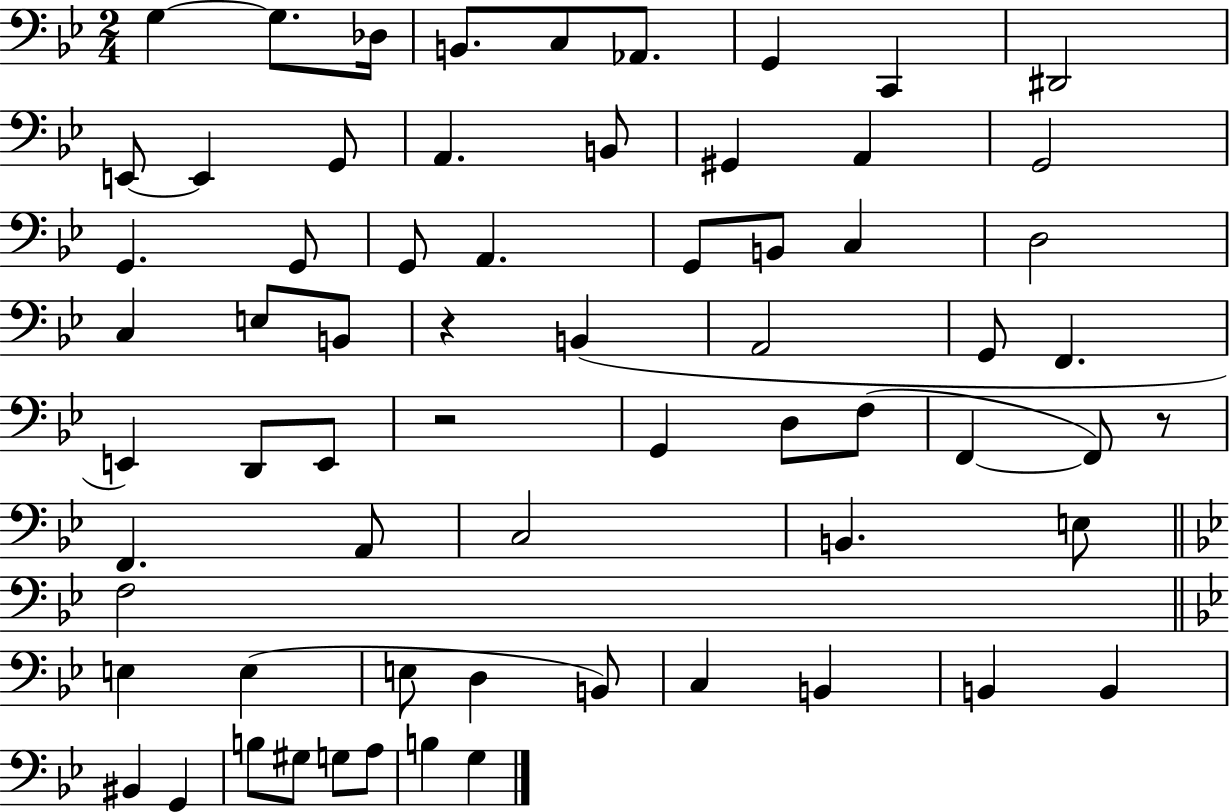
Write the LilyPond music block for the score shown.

{
  \clef bass
  \numericTimeSignature
  \time 2/4
  \key bes \major
  g4~ g8. des16 | b,8. c8 aes,8. | g,4 c,4 | dis,2 | \break e,8~ e,4 g,8 | a,4. b,8 | gis,4 a,4 | g,2 | \break g,4. g,8 | g,8 a,4. | g,8 b,8 c4 | d2 | \break c4 e8 b,8 | r4 b,4( | a,2 | g,8 f,4. | \break e,4) d,8 e,8 | r2 | g,4 d8 f8( | f,4~ f,8) r8 | \break f,4. a,8 | c2 | b,4. e8 | \bar "||" \break \key bes \major f2 | \bar "||" \break \key g \minor e4 e4( | e8 d4 b,8) | c4 b,4 | b,4 b,4 | \break bis,4 g,4 | b8 gis8 g8 a8 | b4 g4 | \bar "|."
}